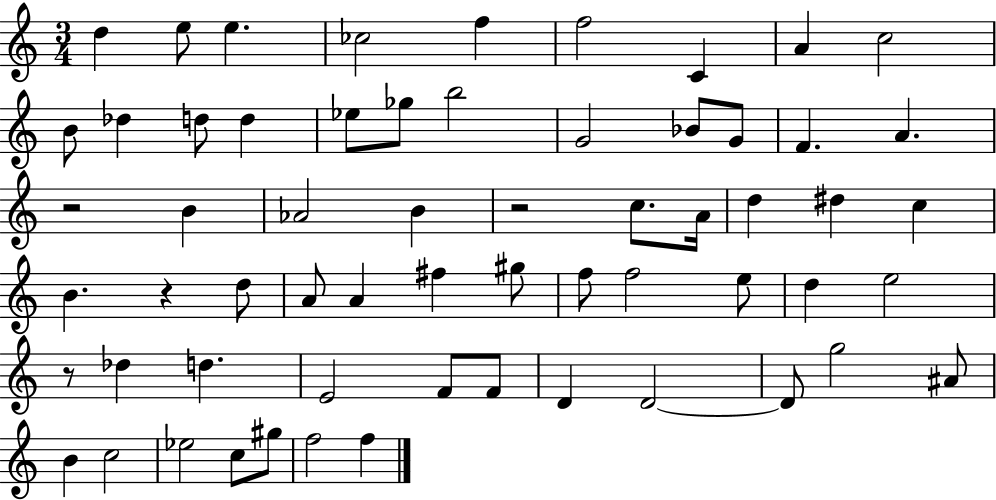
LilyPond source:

{
  \clef treble
  \numericTimeSignature
  \time 3/4
  \key c \major
  d''4 e''8 e''4. | ces''2 f''4 | f''2 c'4 | a'4 c''2 | \break b'8 des''4 d''8 d''4 | ees''8 ges''8 b''2 | g'2 bes'8 g'8 | f'4. a'4. | \break r2 b'4 | aes'2 b'4 | r2 c''8. a'16 | d''4 dis''4 c''4 | \break b'4. r4 d''8 | a'8 a'4 fis''4 gis''8 | f''8 f''2 e''8 | d''4 e''2 | \break r8 des''4 d''4. | e'2 f'8 f'8 | d'4 d'2~ | d'8 g''2 ais'8 | \break b'4 c''2 | ees''2 c''8 gis''8 | f''2 f''4 | \bar "|."
}